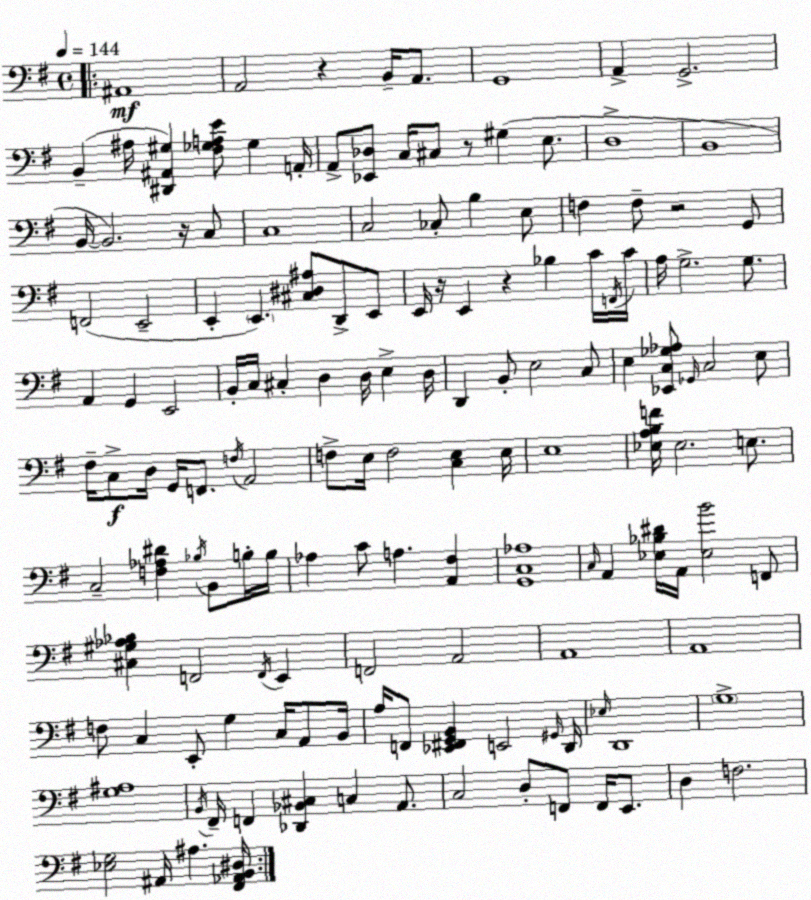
X:1
T:
M:C
L:1/8
Q:1/4=144
K:Em clef=bass
|: !mf!^A,,8 | A,,4 z2 !tenuto!B,,/2 A,,3/2 | G,,8 | !accent!A,,2 !accent!G,,6 |
(!tenuto!B,,2 ^A,/2 [^D,,^A,,^G,]2) [F,_G,=A,E] _G,2 .=A,,/2 | !accent!A,, [_E,,_D,] C,/2 ^C, z (^G,2 =E,3/2 | !accent!D,8 | B,,8 |
B,,/2- B,,6) z/2 C, | C,8 | C,4 ._C, B,2 E, | =F,2 !tenuto!=F, z4 G,, |
(=F,,4 !tenuto!E,,4 | .E,,2 E,,3) [^C,^D,^A,] !accent!=D,, E,, | E,,/2 z/2 E,,2 z2 _B,2 C/2 {/=F,,/2} C/2 | A,/2 !accent!G,6 G,3/2 |
A,,2 G,,2 E,,4 | .B,,/2 C,/2 .^C,2 D,2 D,/2 !accent!E,2 D,/2 | D,,2 .B,, E,4 C, | E,2 [_E,,C,_G,_A,] {_G,,/2} C,4 =E, |
!tenuto!F,/2 !f!!accent!C, D,/2 G,,/2 =F,,3/2 {/=F,/2} A,,4 | !accent!=F, E,/2 =F,4 [C,E,]2 E,/2 | E,8 | [_E,A,B,=F]/2 _E,6 =E,3/2 |
!tenuto!C,4 [=F,_A,^D]2 {/_B,/2} =B,, .=B,/2 =B,/2 | _A,2 C =A,3 [=A,,F,]2 | [G,,C,_A,]8 | {C,/2} A,,2 [_E,_B,^D]/2 A,,/2 [_E,=B]4 =F,, |
[^C,^G,_A,_B,]2 =F,,4 {/=F,,/2} E,,2 | =F,,4 A,,4 | A,,8 | A,,8 |
=F, C,2 .E,, G,2 C,/2 A,, B,,/2 | A,/2 =F,, [_E,,^F,,G,,B,,]2 =E,,4 {^G,,/2} D,,/2 | {_E,/2} D,,8 | !accent!G,8 |
[G,^A,]8 | {/B,,/2} !tenuto!F,,/2 =F,,2 [_D,,_B,,^C,]2 =C,2 A,,3/2 | C,4 .D, =F,, =F,,/2 E,,3/2 | D,2 =F,6 |
[_E,G,]4 ^A,,/2 ^A,3 [F,,_A,,B,,^D,]/2 :|